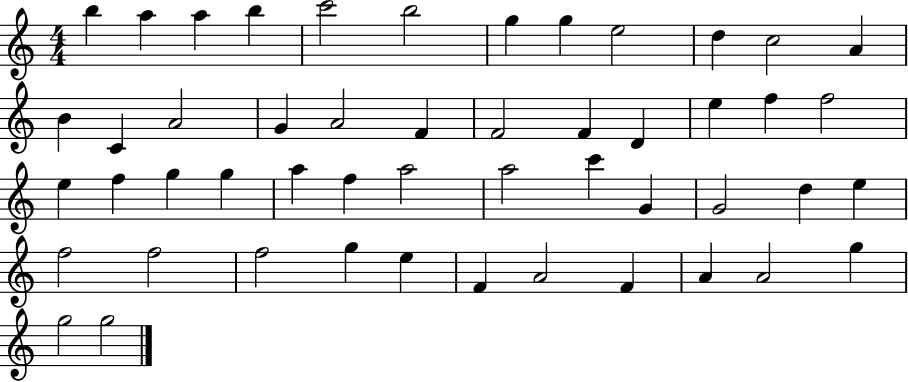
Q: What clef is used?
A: treble